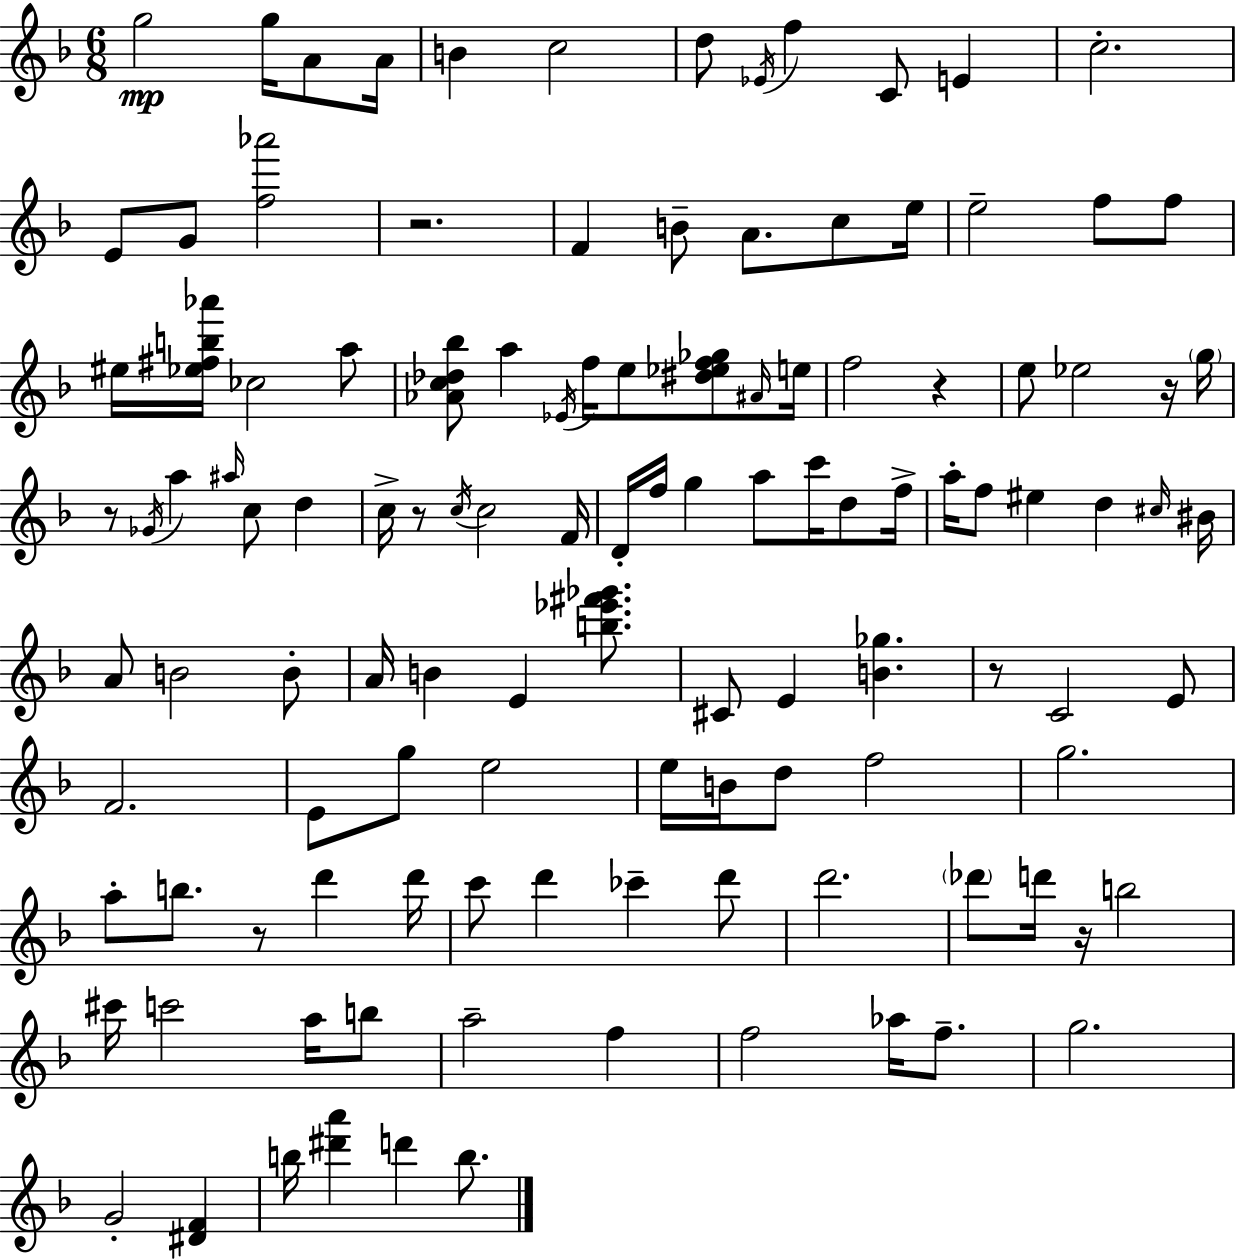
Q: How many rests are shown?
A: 8